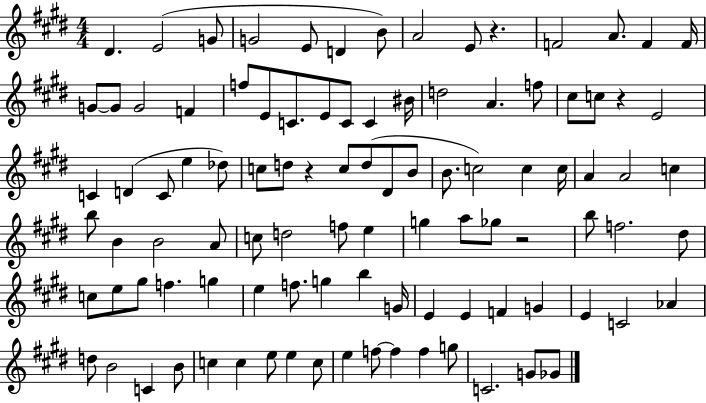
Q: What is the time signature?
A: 4/4